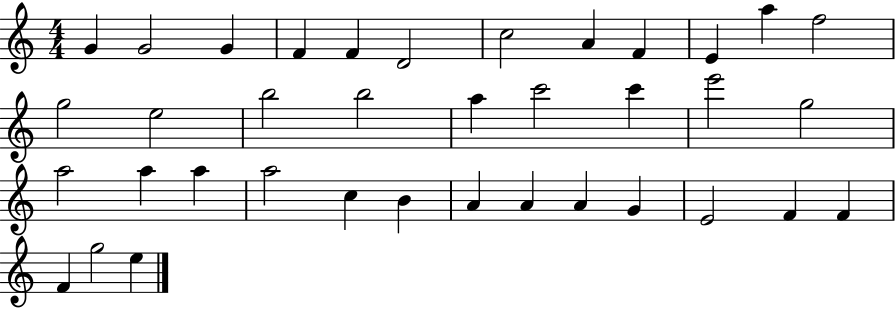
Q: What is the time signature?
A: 4/4